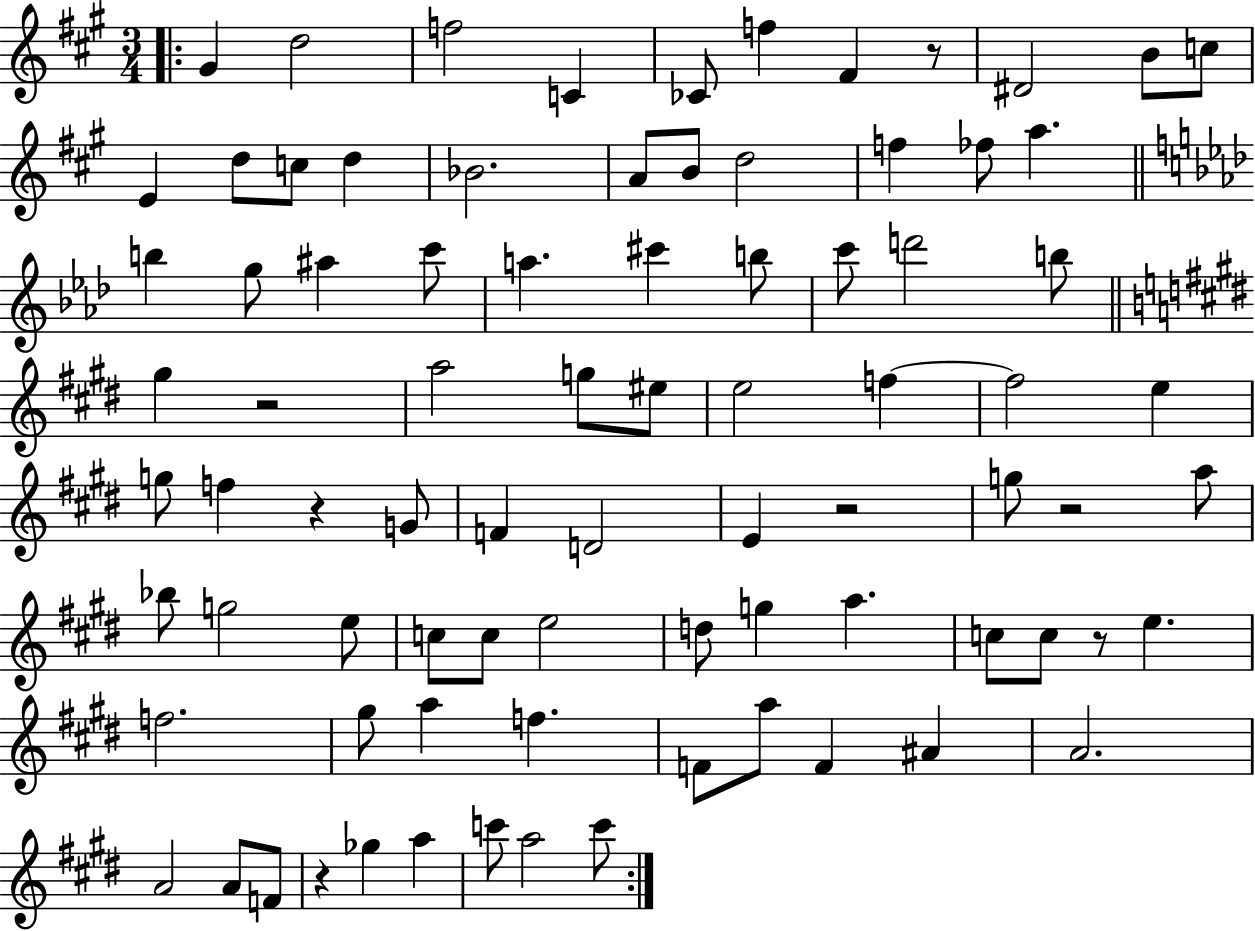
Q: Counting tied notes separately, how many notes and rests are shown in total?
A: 83